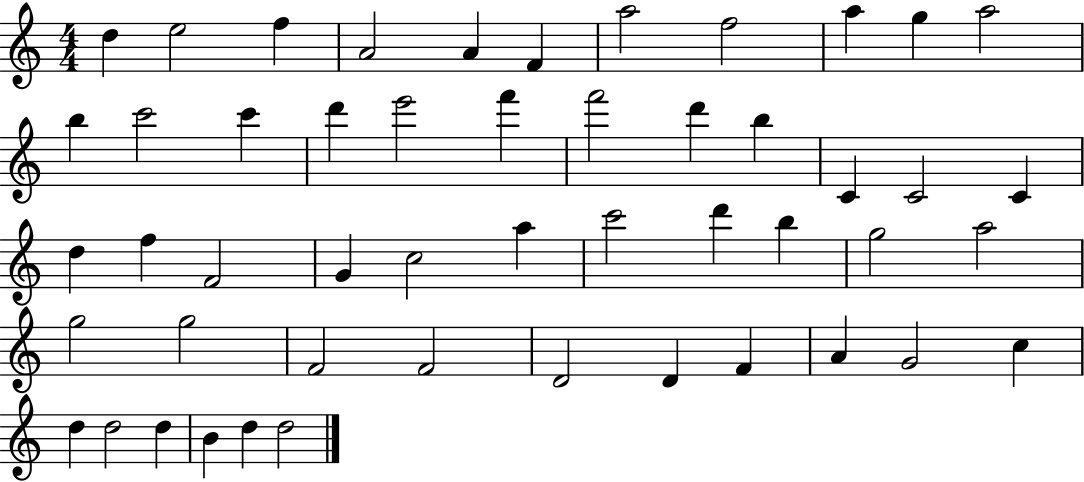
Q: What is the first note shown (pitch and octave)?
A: D5